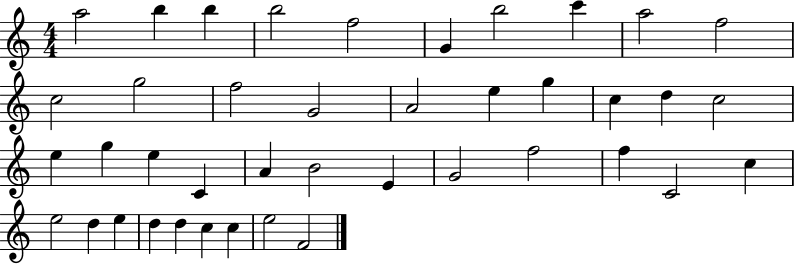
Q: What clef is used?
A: treble